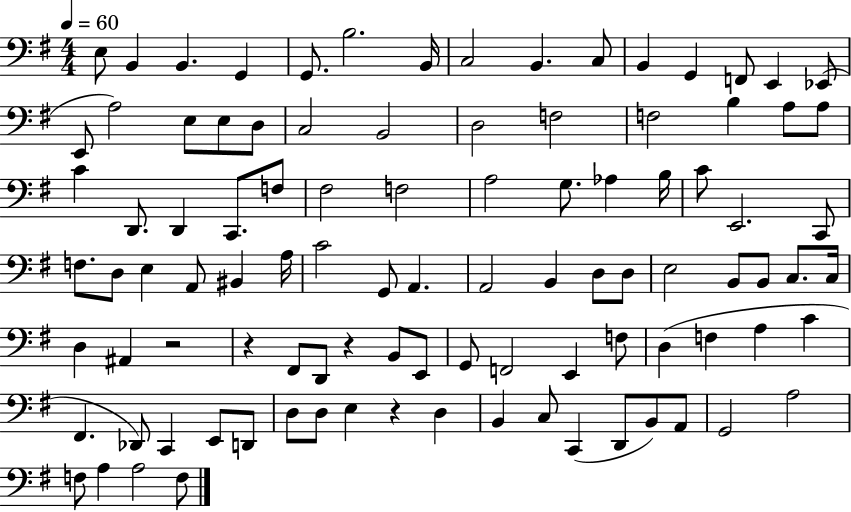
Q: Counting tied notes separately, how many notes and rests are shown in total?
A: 99